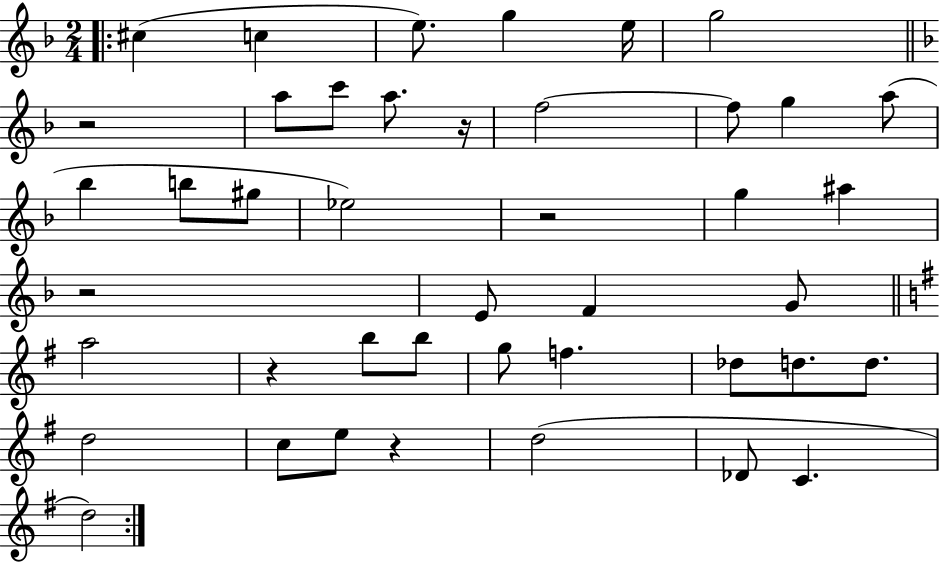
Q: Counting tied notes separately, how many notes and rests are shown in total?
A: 43